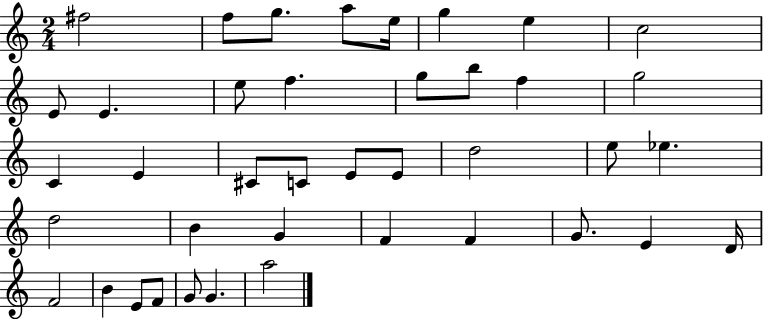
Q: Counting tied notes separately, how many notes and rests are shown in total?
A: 40